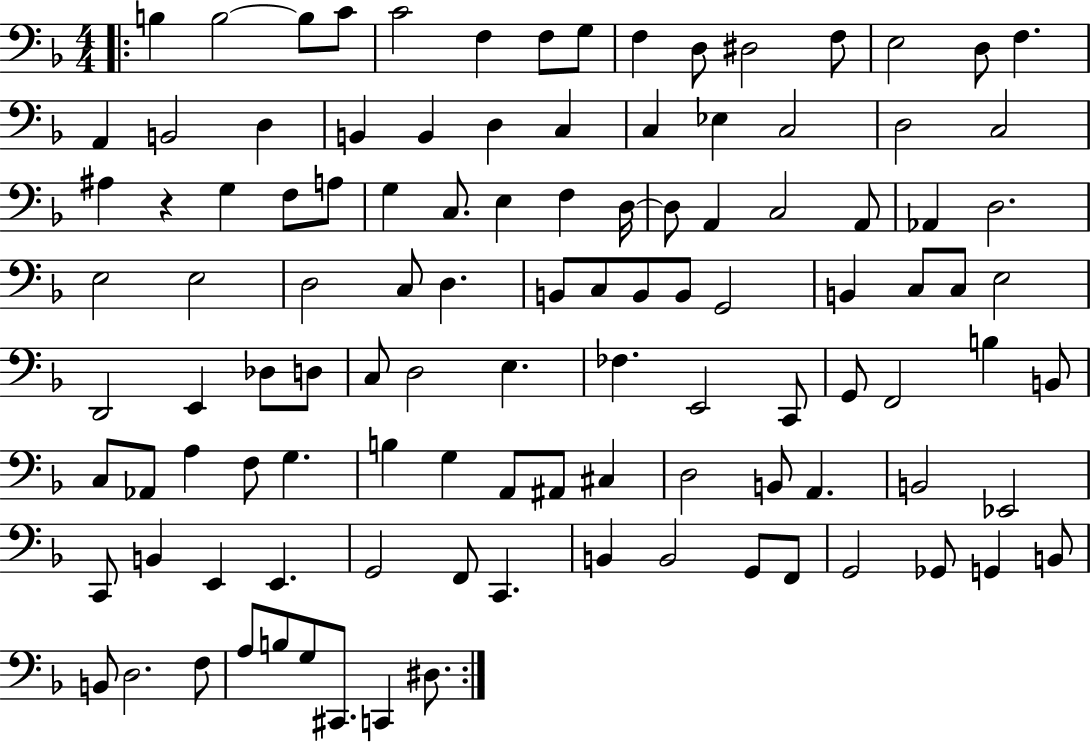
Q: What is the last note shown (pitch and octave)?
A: D#3